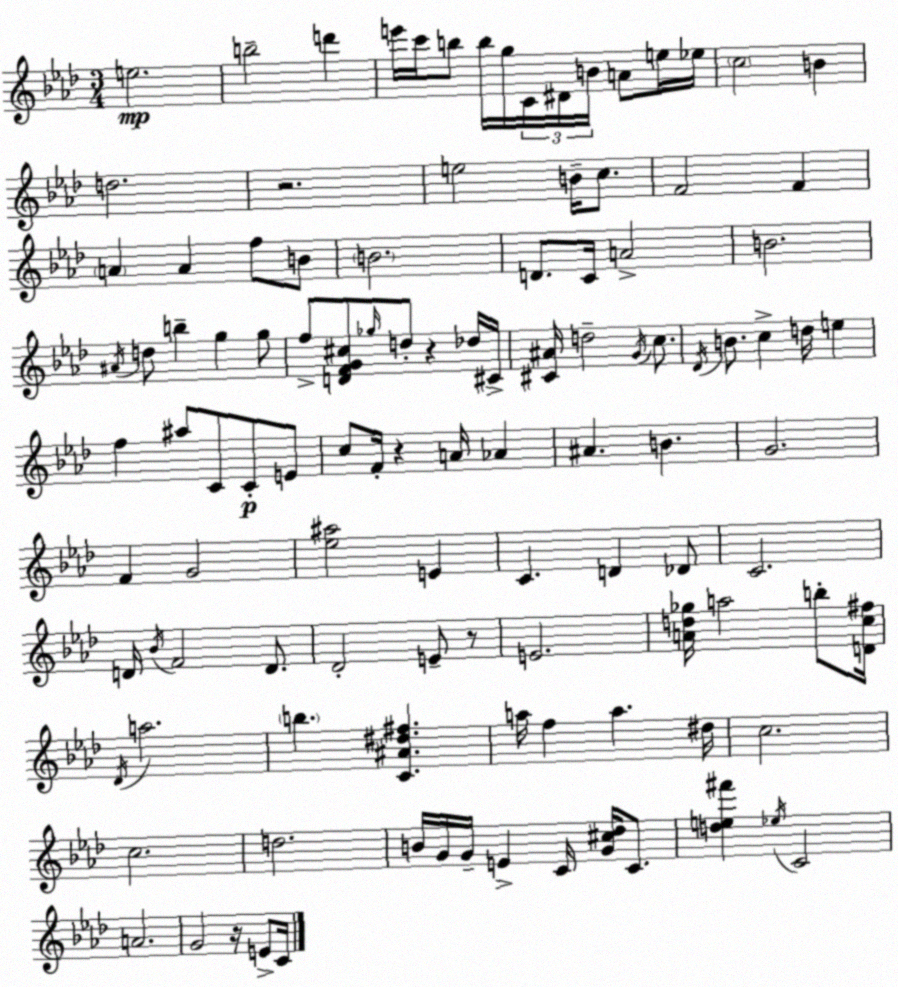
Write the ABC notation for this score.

X:1
T:
M:3/4
L:1/8
K:Fm
!mp!=e6 | !tenuto!=b4 =d'2 | =e'/2 c'/2 =b =b/2 g/2 (3C/2 ^D/2 =B/2 =A =e/2 _e/2 | c4 =B2 |
=d6 | z6 | =e4 !tenuto!=B/2 c3/2 | F4 F2 |
=A2 =A2 f =B | =B6 | =D3/2 C/2 !accent!=A4 | =B6 |
{/^A/2} =d !tenuto!=b2 g2 g | !accent!f [=DFG^c] {_g/2} .=d z2 _d/2 !accent!^C/2 | [^C^A]/2 !tenuto!=d4 {/G/2} =c3/2 | {/D/2} =B3/2 !accent!c2 =d/2 =e2 |
f2 ^a C !p!.C =E | c .F/2 z2 =A/2 _A2 | ^A3 =B3 | G6 |
F2 G4 | [e^a]4 =E2 | C3 =D2 _D | C6 |
=D/2 {/B/2} F4 =D3/2 | .D4 !tenuto!=E z | =E6 | [=A=d_g]/2 =a4 .=b [=Dc^f]/2 |
{/D/2} =a6 | =b3 [C^A^d^f]3 | =a/2 f2 =a3 ^d/2 | c6 |
c6 | =d6 | =B/2 G/2 !tenuto!G/2 !accent!=E2 C/2 [G^cd]/2 =C3/2 | [=d=e^f']2 {/_e/2} C4 |
=A6 | G4 z/2 !accent!=E C/2 |]